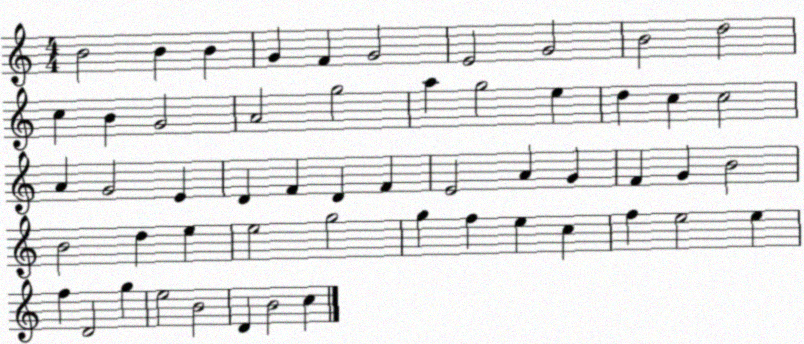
X:1
T:
M:4/4
L:1/8
K:C
B4 B2 B2 | G2 F2 G4 | E4 G4 | B4 d4 |
c2 B2 G4 | A4 g4 | a2 g4 e2 | d2 c2 c4 |
A2 G4 E2 | D2 F2 D2 F2 | E4 A2 G2 | F2 G2 B4 |
B4 d2 e2 | e4 g4 | g2 f2 e2 c2 | f2 e4 e2 |
f2 D4 g2 | e4 B4 | D2 B4 c2 |]